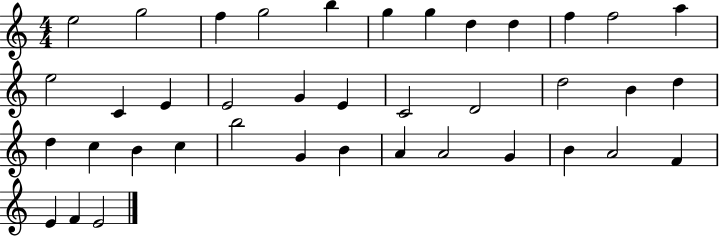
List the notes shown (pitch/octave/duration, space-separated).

E5/h G5/h F5/q G5/h B5/q G5/q G5/q D5/q D5/q F5/q F5/h A5/q E5/h C4/q E4/q E4/h G4/q E4/q C4/h D4/h D5/h B4/q D5/q D5/q C5/q B4/q C5/q B5/h G4/q B4/q A4/q A4/h G4/q B4/q A4/h F4/q E4/q F4/q E4/h